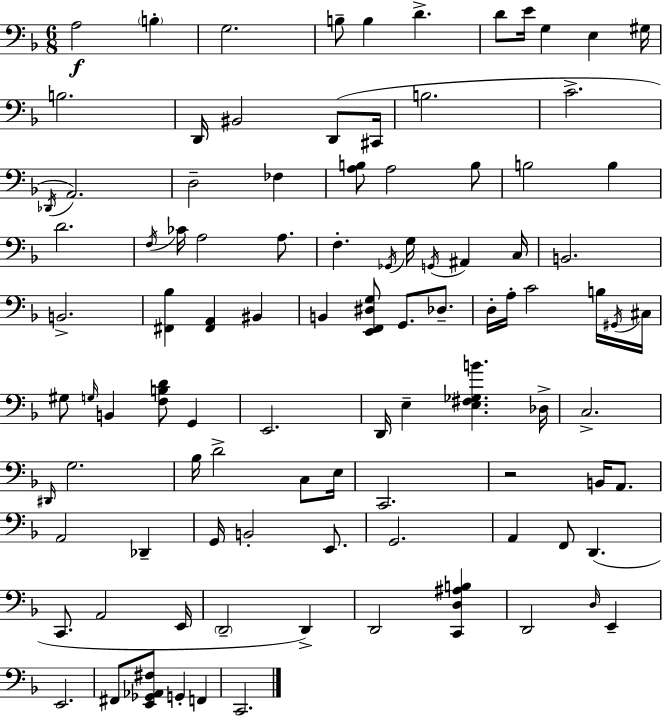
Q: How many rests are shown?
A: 1